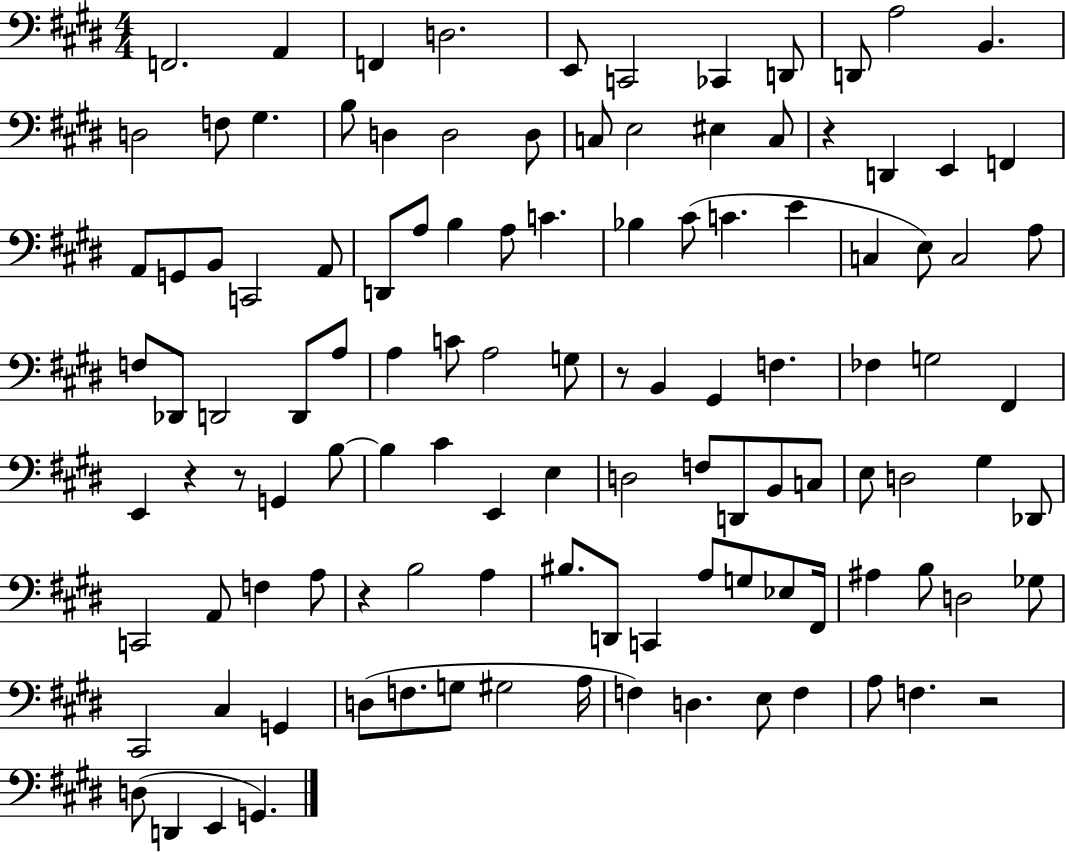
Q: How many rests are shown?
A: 6